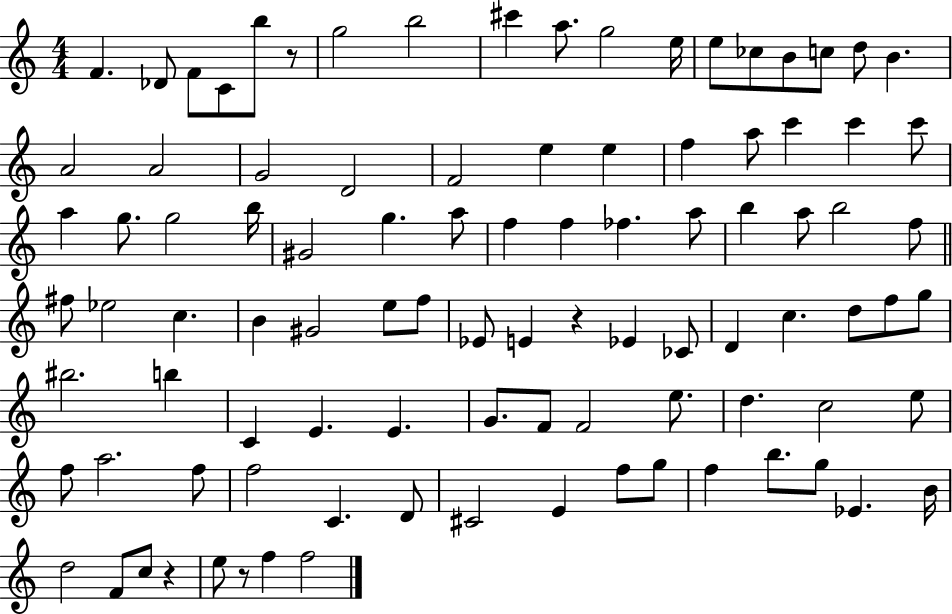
F4/q. Db4/e F4/e C4/e B5/e R/e G5/h B5/h C#6/q A5/e. G5/h E5/s E5/e Cb5/e B4/e C5/e D5/e B4/q. A4/h A4/h G4/h D4/h F4/h E5/q E5/q F5/q A5/e C6/q C6/q C6/e A5/q G5/e. G5/h B5/s G#4/h G5/q. A5/e F5/q F5/q Fb5/q. A5/e B5/q A5/e B5/h F5/e F#5/e Eb5/h C5/q. B4/q G#4/h E5/e F5/e Eb4/e E4/q R/q Eb4/q Cb4/e D4/q C5/q. D5/e F5/e G5/e B#5/h. B5/q C4/q E4/q. E4/q. G4/e. F4/e F4/h E5/e. D5/q. C5/h E5/e F5/e A5/h. F5/e F5/h C4/q. D4/e C#4/h E4/q F5/e G5/e F5/q B5/e. G5/e Eb4/q. B4/s D5/h F4/e C5/e R/q E5/e R/e F5/q F5/h